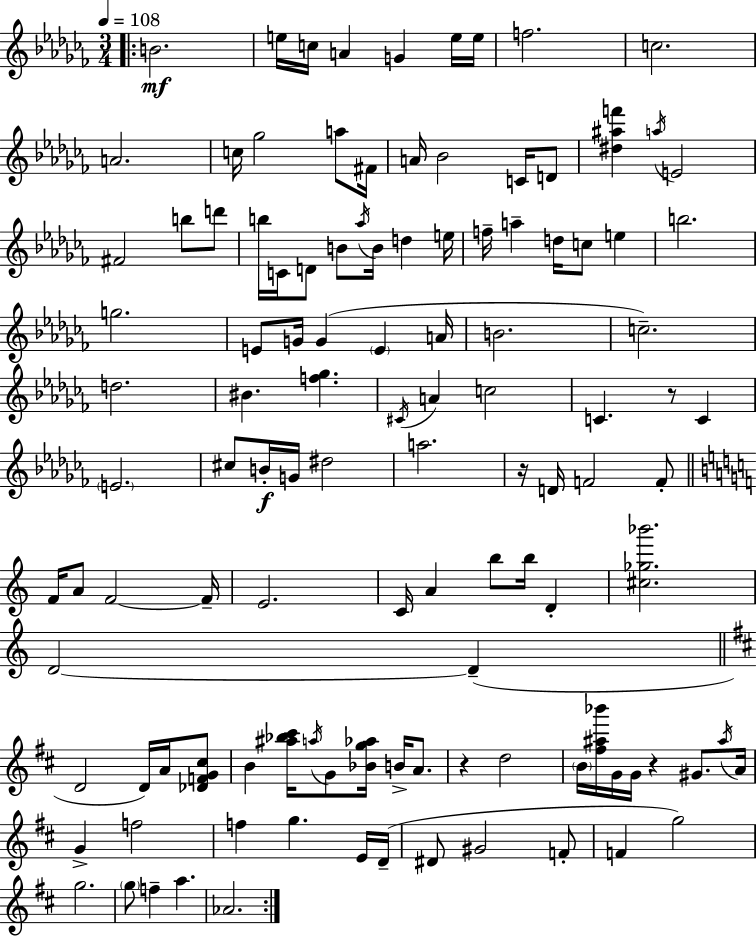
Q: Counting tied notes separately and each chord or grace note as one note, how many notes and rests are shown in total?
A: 115